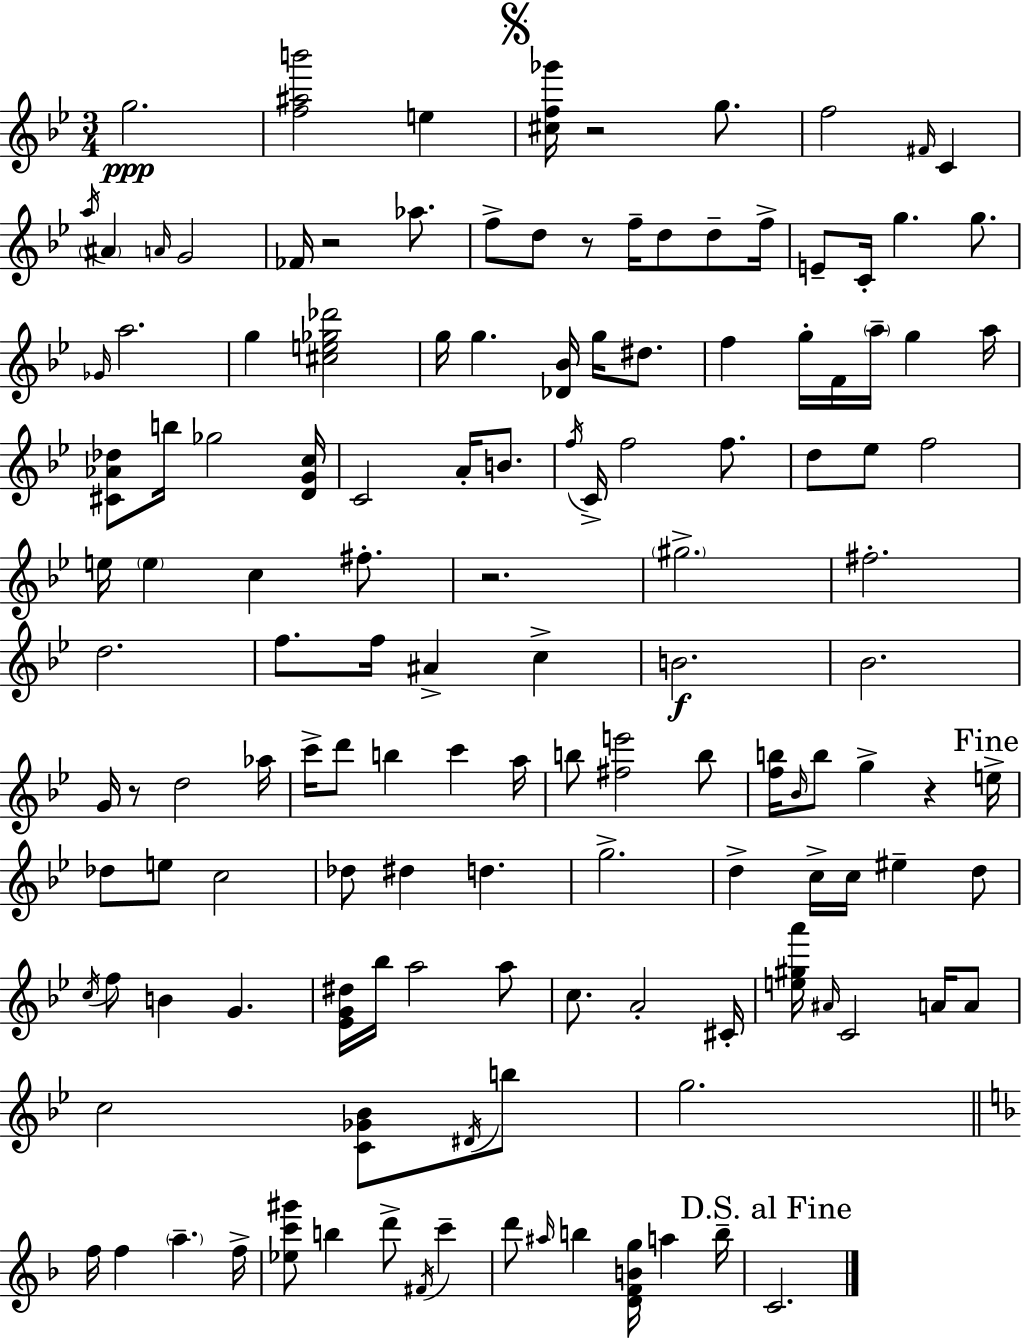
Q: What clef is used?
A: treble